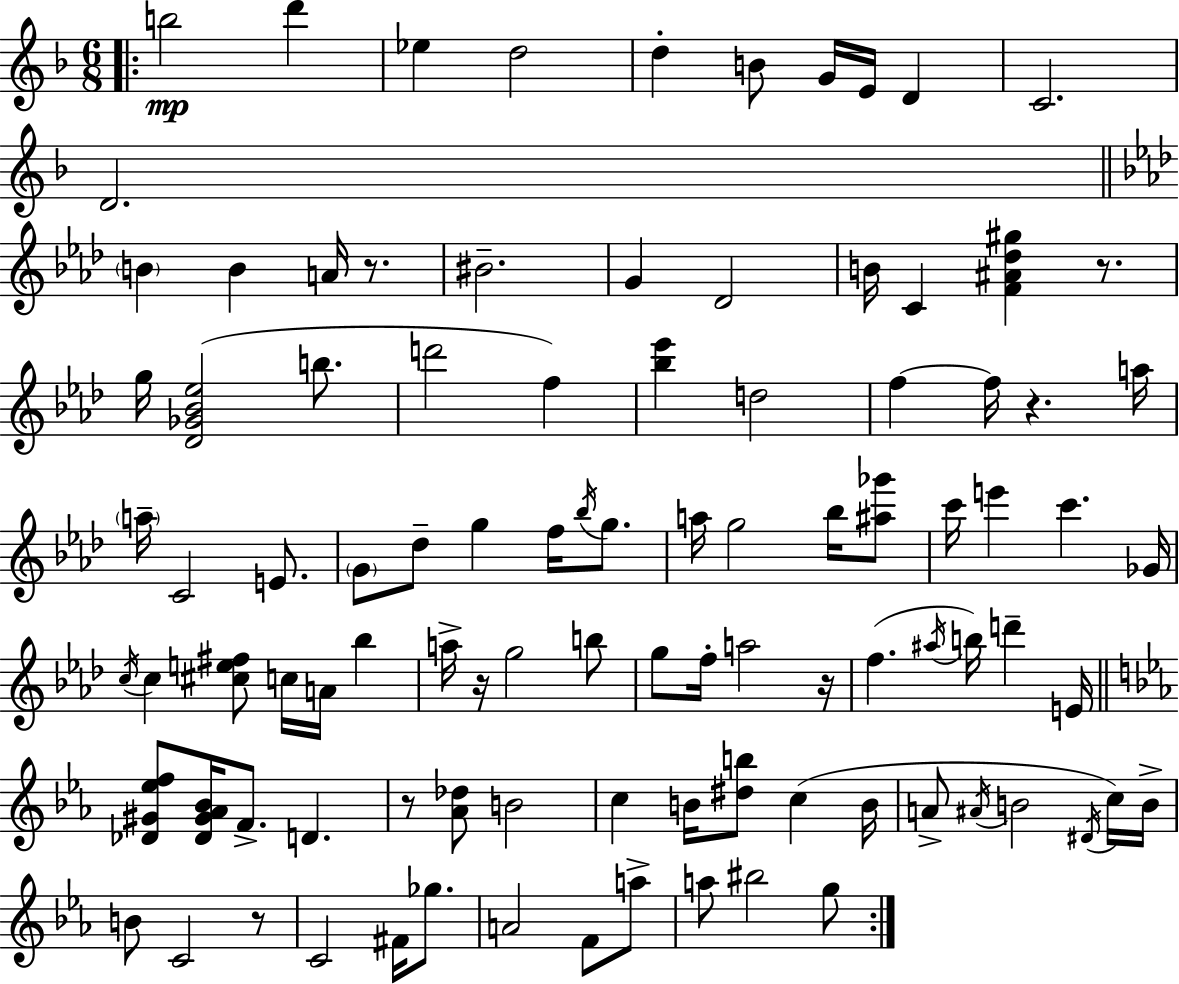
{
  \clef treble
  \numericTimeSignature
  \time 6/8
  \key f \major
  \repeat volta 2 { \bar ".|:" b''2\mp d'''4 | ees''4 d''2 | d''4-. b'8 g'16 e'16 d'4 | c'2. | \break d'2. | \bar "||" \break \key aes \major \parenthesize b'4 b'4 a'16 r8. | bis'2.-- | g'4 des'2 | b'16 c'4 <f' ais' des'' gis''>4 r8. | \break g''16 <des' ges' bes' ees''>2( b''8. | d'''2 f''4) | <bes'' ees'''>4 d''2 | f''4~ f''16 r4. a''16 | \break \parenthesize a''16-- c'2 e'8. | \parenthesize g'8 des''8-- g''4 f''16 \acciaccatura { bes''16 } g''8. | a''16 g''2 bes''16 <ais'' ges'''>8 | c'''16 e'''4 c'''4. ges'16 | \break \acciaccatura { c''16 } c''4 <cis'' e'' fis''>8 c''16 a'16 bes''4 | a''16-> r16 g''2 b''8 | g''8 f''16-. a''2 r16 | f''4.( \acciaccatura { ais''16 } b''16) d'''4-- e'16 | \break \bar "||" \break \key c \minor <des' gis' ees'' f''>8 <des' gis' aes' bes'>16 f'8.-> d'4. | r8 <aes' des''>8 b'2 | c''4 b'16 <dis'' b''>8 c''4( b'16 | a'8-> \acciaccatura { ais'16 } b'2 \acciaccatura { dis'16 }) c''16 b'16-> | \break b'8 c'2 r8 | c'2 fis'16 ges''8. | a'2 f'8 a''8-> | a''8 bis''2 g''8 | \break }
}